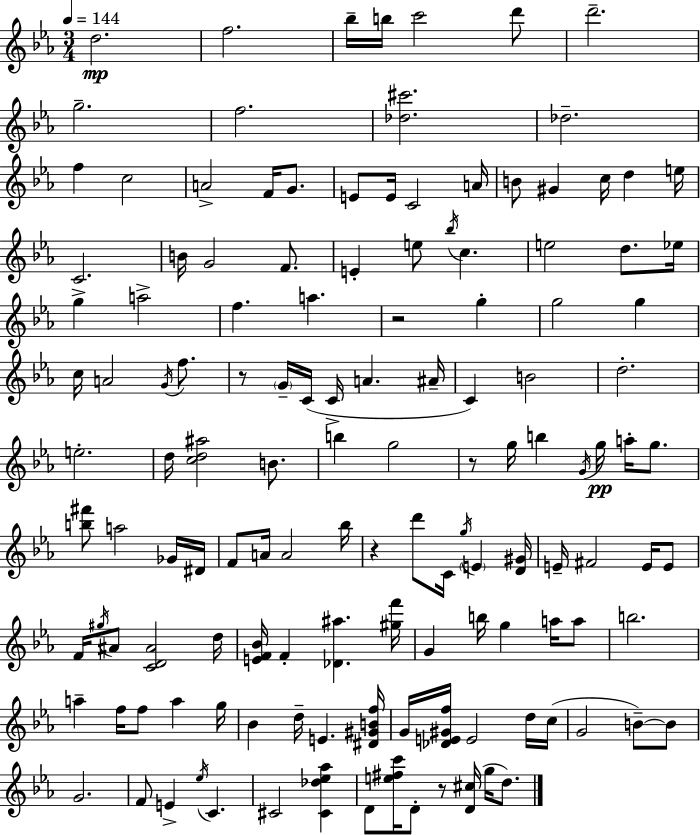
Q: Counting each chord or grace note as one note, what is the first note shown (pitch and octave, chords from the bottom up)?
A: D5